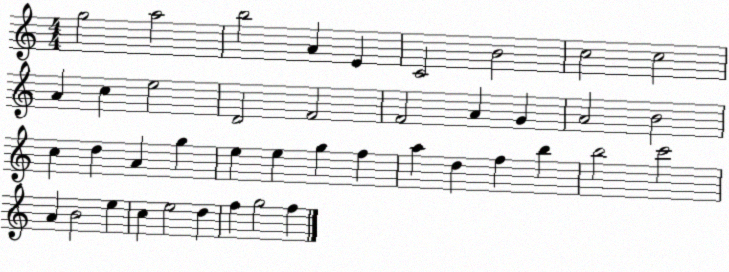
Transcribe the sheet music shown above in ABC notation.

X:1
T:
M:4/4
L:1/8
K:C
g4 a4 | b4 A2 E2 | C4 B4 | c4 c4 |
A2 c2 e4 | D4 F4 | F4 A2 G2 | A4 B4 |
c2 d2 A2 g2 | e2 e2 g2 f2 | a2 d2 f2 b2 | b4 c'4 |
A2 B4 e2 | c2 e4 d2 | f2 g4 f2 |]